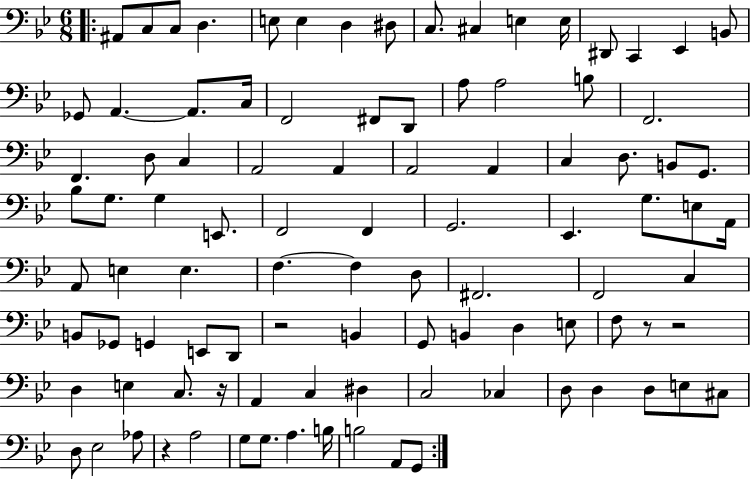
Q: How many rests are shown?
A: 5